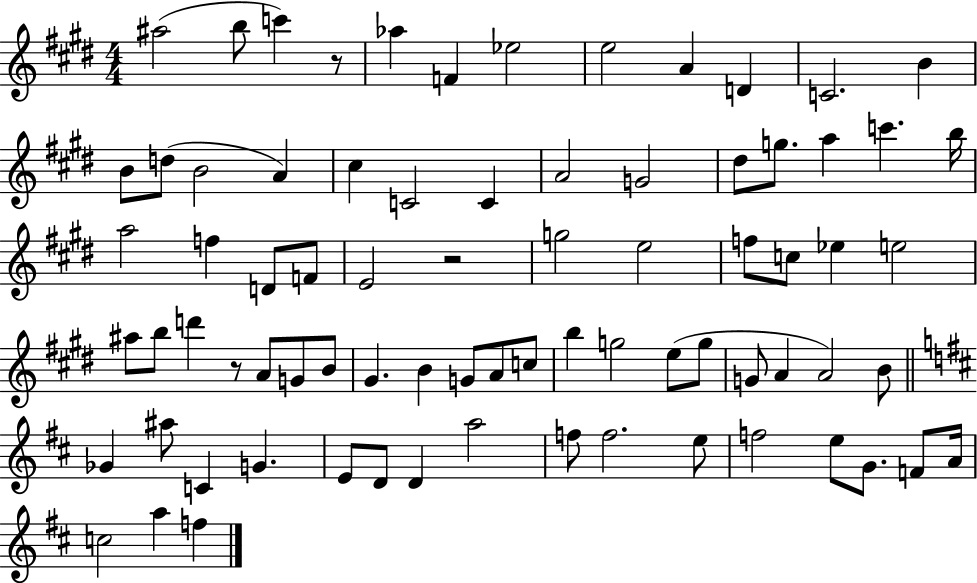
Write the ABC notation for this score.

X:1
T:
M:4/4
L:1/8
K:E
(^a4 b =c'2) z | _a2 =F2 _e4 | e4 A2 =D2 | =C6 B2 |
B (=d B4 A2) | c2 =C4 =C2 | A4 =G4 | d =g3/2 a2 =c'3 b/2 |
a4 =f2 =D =F | E4 z4 | =g4 e4 | =f =c _e2 =e4 |
^a b =d'2 z =A =G B | G3 B2 =G A =c | b2 =g4 (e =g | =G A2 A4) B ||
K:D
_G2 ^a =C2 =G3 | E D D2 a4 | =f =f6 e | =f4 e G3/2 =F A/2 |
=c4 a2 =f2 |]